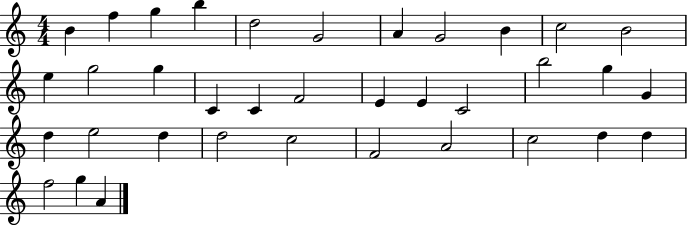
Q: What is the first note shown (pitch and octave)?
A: B4